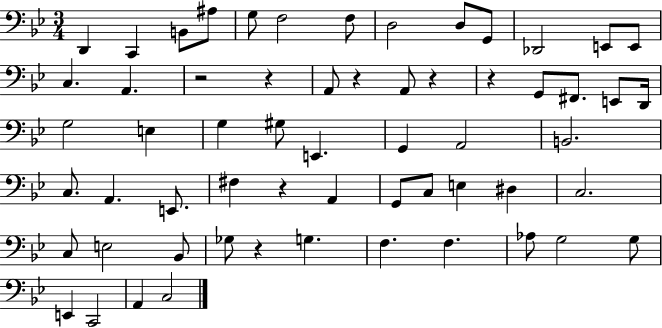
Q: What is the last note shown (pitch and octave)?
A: C3